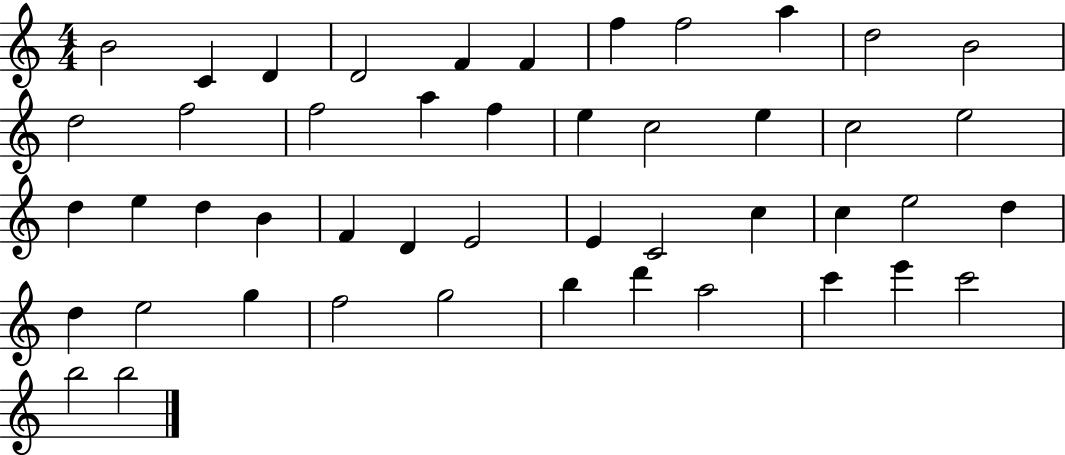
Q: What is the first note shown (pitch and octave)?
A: B4